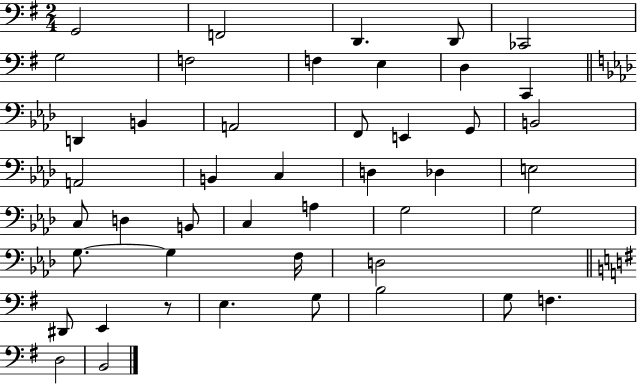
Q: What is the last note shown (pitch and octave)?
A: B2